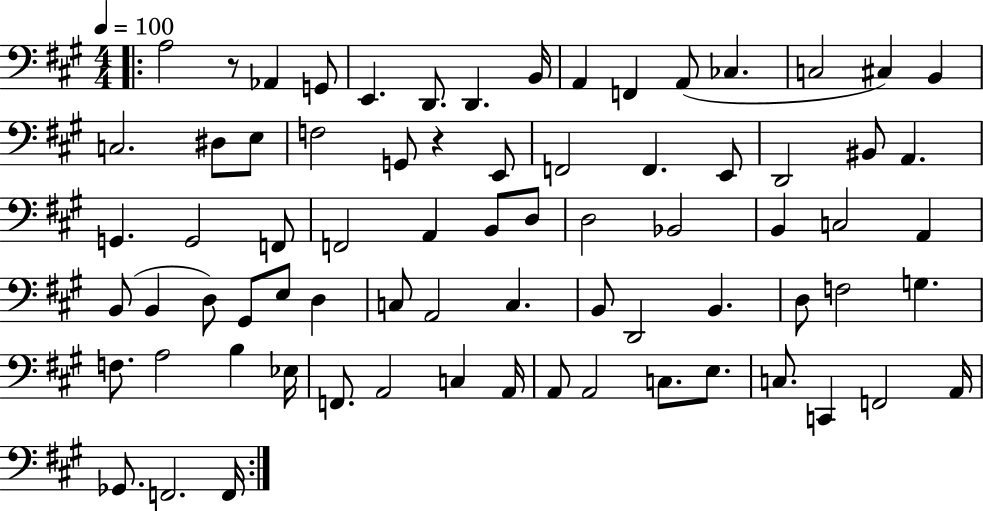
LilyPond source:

{
  \clef bass
  \numericTimeSignature
  \time 4/4
  \key a \major
  \tempo 4 = 100
  \repeat volta 2 { \bar ".|:" a2 r8 aes,4 g,8 | e,4. d,8. d,4. b,16 | a,4 f,4 a,8( ces4. | c2 cis4) b,4 | \break c2. dis8 e8 | f2 g,8 r4 e,8 | f,2 f,4. e,8 | d,2 bis,8 a,4. | \break g,4. g,2 f,8 | f,2 a,4 b,8 d8 | d2 bes,2 | b,4 c2 a,4 | \break b,8( b,4 d8) gis,8 e8 d4 | c8 a,2 c4. | b,8 d,2 b,4. | d8 f2 g4. | \break f8. a2 b4 ees16 | f,8. a,2 c4 a,16 | a,8 a,2 c8. e8. | c8. c,4 f,2 a,16 | \break ges,8. f,2. f,16 | }
}